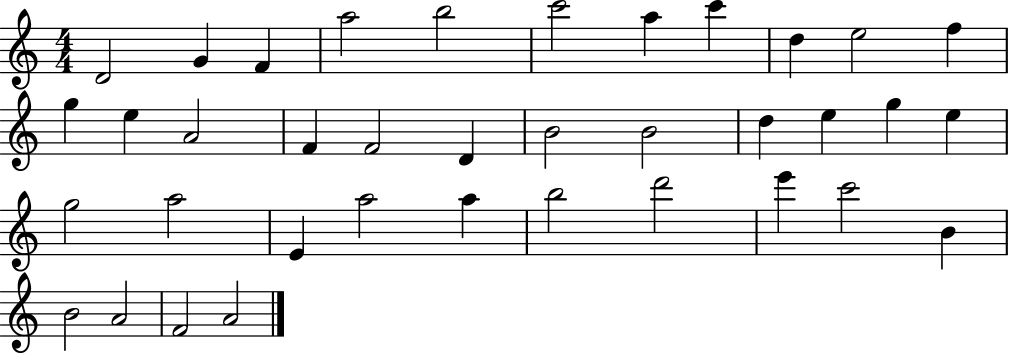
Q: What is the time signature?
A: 4/4